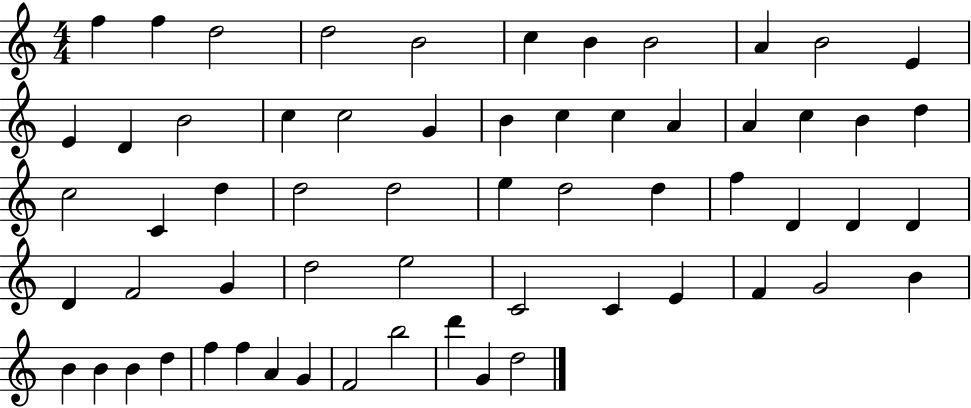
{
  \clef treble
  \numericTimeSignature
  \time 4/4
  \key c \major
  f''4 f''4 d''2 | d''2 b'2 | c''4 b'4 b'2 | a'4 b'2 e'4 | \break e'4 d'4 b'2 | c''4 c''2 g'4 | b'4 c''4 c''4 a'4 | a'4 c''4 b'4 d''4 | \break c''2 c'4 d''4 | d''2 d''2 | e''4 d''2 d''4 | f''4 d'4 d'4 d'4 | \break d'4 f'2 g'4 | d''2 e''2 | c'2 c'4 e'4 | f'4 g'2 b'4 | \break b'4 b'4 b'4 d''4 | f''4 f''4 a'4 g'4 | f'2 b''2 | d'''4 g'4 d''2 | \break \bar "|."
}